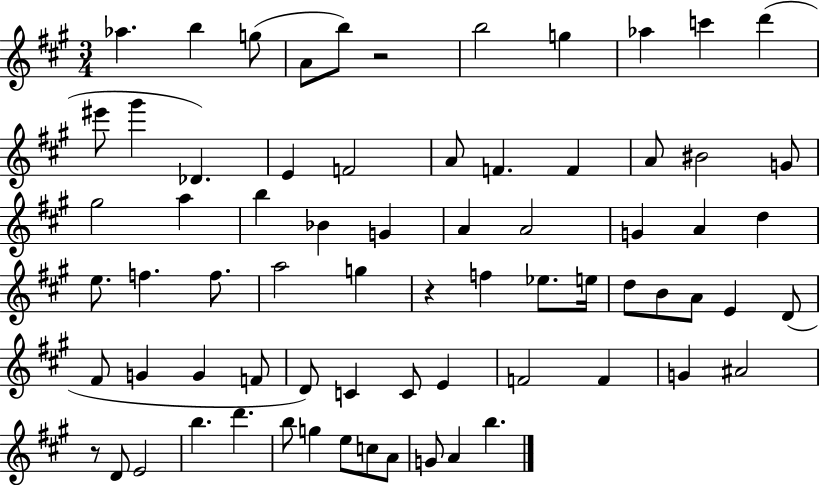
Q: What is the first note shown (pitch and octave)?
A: Ab5